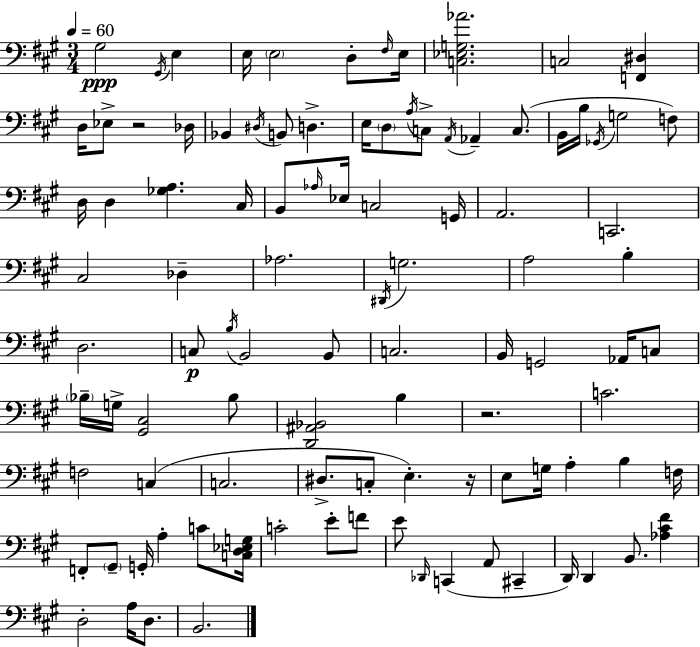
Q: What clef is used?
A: bass